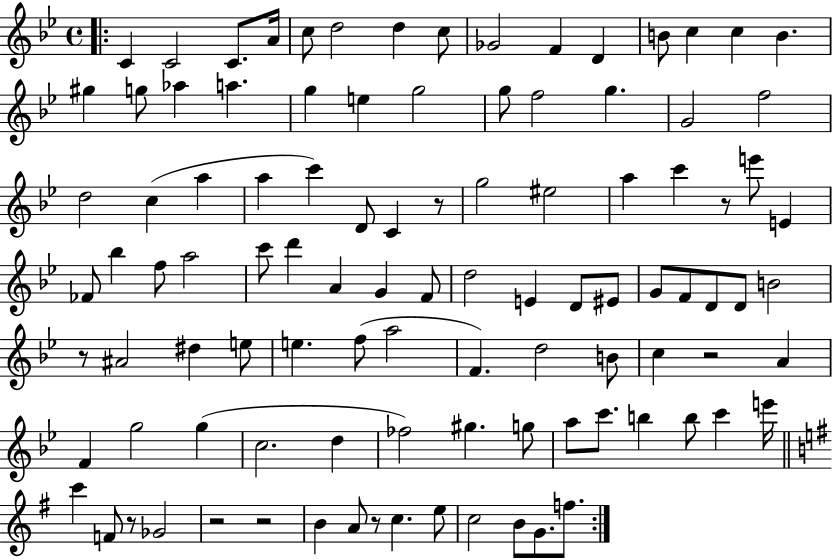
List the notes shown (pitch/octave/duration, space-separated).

C4/q C4/h C4/e. A4/s C5/e D5/h D5/q C5/e Gb4/h F4/q D4/q B4/e C5/q C5/q B4/q. G#5/q G5/e Ab5/q A5/q. G5/q E5/q G5/h G5/e F5/h G5/q. G4/h F5/h D5/h C5/q A5/q A5/q C6/q D4/e C4/q R/e G5/h E#5/h A5/q C6/q R/e E6/e E4/q Fb4/e Bb5/q F5/e A5/h C6/e D6/q A4/q G4/q F4/e D5/h E4/q D4/e E#4/e G4/e F4/e D4/e D4/e B4/h R/e A#4/h D#5/q E5/e E5/q. F5/e A5/h F4/q. D5/h B4/e C5/q R/h A4/q F4/q G5/h G5/q C5/h. D5/q Fb5/h G#5/q. G5/e A5/e C6/e. B5/q B5/e C6/q E6/s C6/q F4/e R/e Gb4/h R/h R/h B4/q A4/e R/e C5/q. E5/e C5/h B4/e G4/e. F5/e.